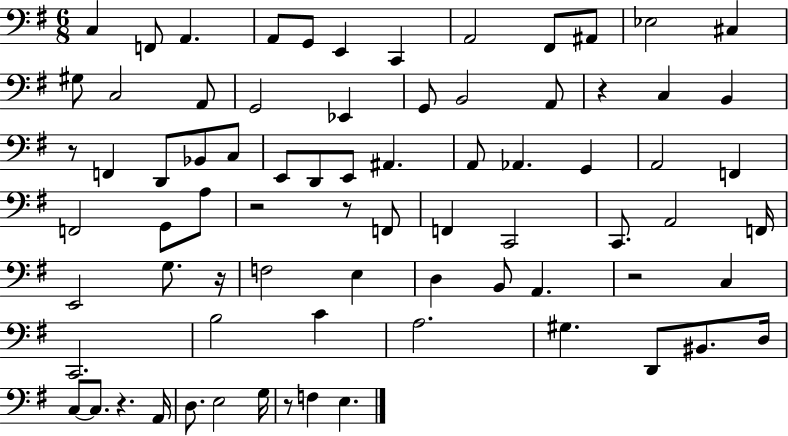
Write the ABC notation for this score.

X:1
T:
M:6/8
L:1/8
K:G clef=bass
C,2 =F,, A,,3 | A,, G,, E,,2 C,,2 | A,,4 F,, ^A,, | _E,4 ^C,2 |
^G, C,4 A,, | G,,4 _E,,2 | G,, B,,4 A,, | z2 C,2 B,,2 |
z =F,,2 D,, _B,, C, | E,, D,, E,, ^A,,3 | A,, _A,,3 G,,2 | A,,4 =F,,2 |
=F,,4 G,, A, | z4 z =F,, | =F,,2 C,,4 | C,,3/2 A,,4 =F,,/2 |
E,,4 G,3/2 z/2 | =F,4 E,2 | D,2 B,, A,,3 | z4 C,2 |
C,,6 | B,4 C2 | A,6 | ^G,3 D,, ^B,,3/2 D,/2 |
C,- C,3/2 z3 A,,/2 | D,3/2 E,4 G,/2 | z =F,2 E,3 |]